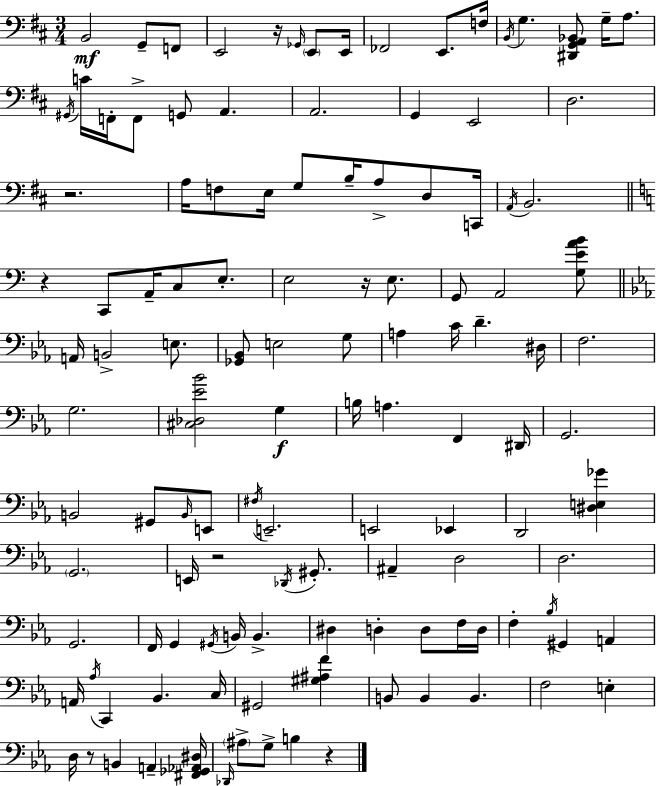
X:1
T:
M:3/4
L:1/8
K:D clef=bass
!mf!B,,4 !tenuto!G,, =F,, | E,,4 z/2 {_G,,/2} E,, E,,/2 | _F,,4 E,,3/2 =F,/2 | {/B,,/2} G,3 [^D,,G,,A,,_B,,] !tenuto!G,/2 A,3/2 |
{/^G,,/2} =C/2 .=F,,/2 !accent!=F,, =G,, A,,3 | A,,6 | G,,2 E,,4 | D,6 |
z6 | A,/2 =F, E,/2 G, !tenuto!B,/2 !accent!A, D, =C,,/2 | {/A,,/2} B,,6 ||
K:C clef=bass
z2 C,, !tenuto!A,,/2 C, .E,3/2 | E,4 z/2 E,3/2 | G,, A,,4 [G,EAB] ||
K:Eb clef=bass
=A,,/2 !accent!=B,,4 =E,3/2 | [_G,,B,,] =E,4 =G, | =A,2 C/2 !tenuto!D3 ^D,/2 | F,6 |
G,6 | [^C,_D,EB]4 !f!G,2 | =B,/2 =A,3 F,,2 ^D,,/2 | G,,6 |
=B,,4 ^G,, {=B,,/2} =E,, | {/^F,/2} !tenuto!=E,,6 | =E,,4 _E,,2 | D,,4 [^D,=E,_G]2 |
G,,6 | =E,,/2 z4 {/_D,,/2} .^G,,3/2 | !tenuto!^A,,2 D,4 | D,6 |
G,,6 | F,,/2 G,,2 {/^G,,/2} =B,,/2 !accent!=B,,3 | ^D,2 .=D,2 =D, F,/2 =D,/2 | .F,2 {/B,/2} ^G,,2 =A,,2 |
=A,,/2 {/_A,/2} C,,2 B,,3 C,/2 | ^G,,4 [^G,^A,F]2 | =B,, =B,,2 =B,,3 | F,4 .=E,2 |
D,/2 z =B,,2 !tenuto!=A,,2 [^F,,_G,,_A,,^D,]/2 | {_D,,/2} !accent!^A, !accent!G, =B,2 z2 |]